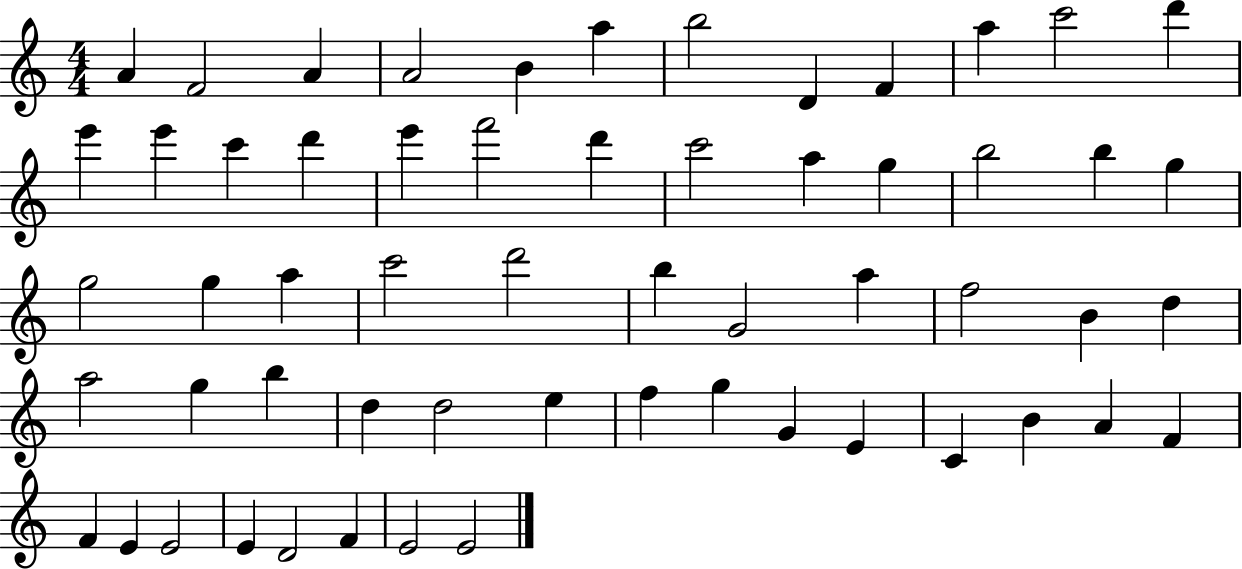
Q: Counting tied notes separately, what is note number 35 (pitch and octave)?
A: B4